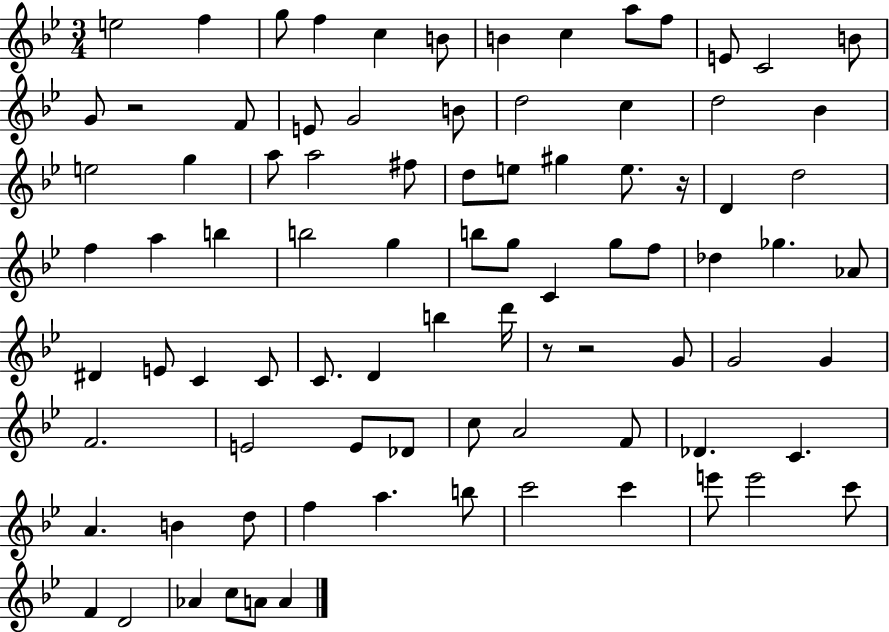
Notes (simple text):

E5/h F5/q G5/e F5/q C5/q B4/e B4/q C5/q A5/e F5/e E4/e C4/h B4/e G4/e R/h F4/e E4/e G4/h B4/e D5/h C5/q D5/h Bb4/q E5/h G5/q A5/e A5/h F#5/e D5/e E5/e G#5/q E5/e. R/s D4/q D5/h F5/q A5/q B5/q B5/h G5/q B5/e G5/e C4/q G5/e F5/e Db5/q Gb5/q. Ab4/e D#4/q E4/e C4/q C4/e C4/e. D4/q B5/q D6/s R/e R/h G4/e G4/h G4/q F4/h. E4/h E4/e Db4/e C5/e A4/h F4/e Db4/q. C4/q. A4/q. B4/q D5/e F5/q A5/q. B5/e C6/h C6/q E6/e E6/h C6/e F4/q D4/h Ab4/q C5/e A4/e A4/q